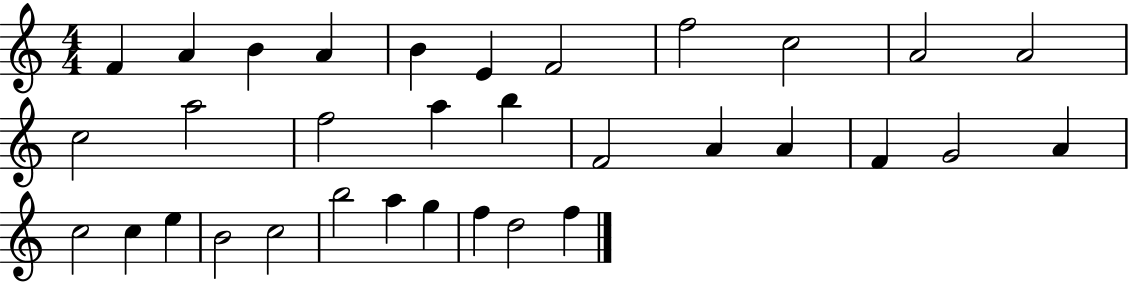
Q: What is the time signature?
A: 4/4